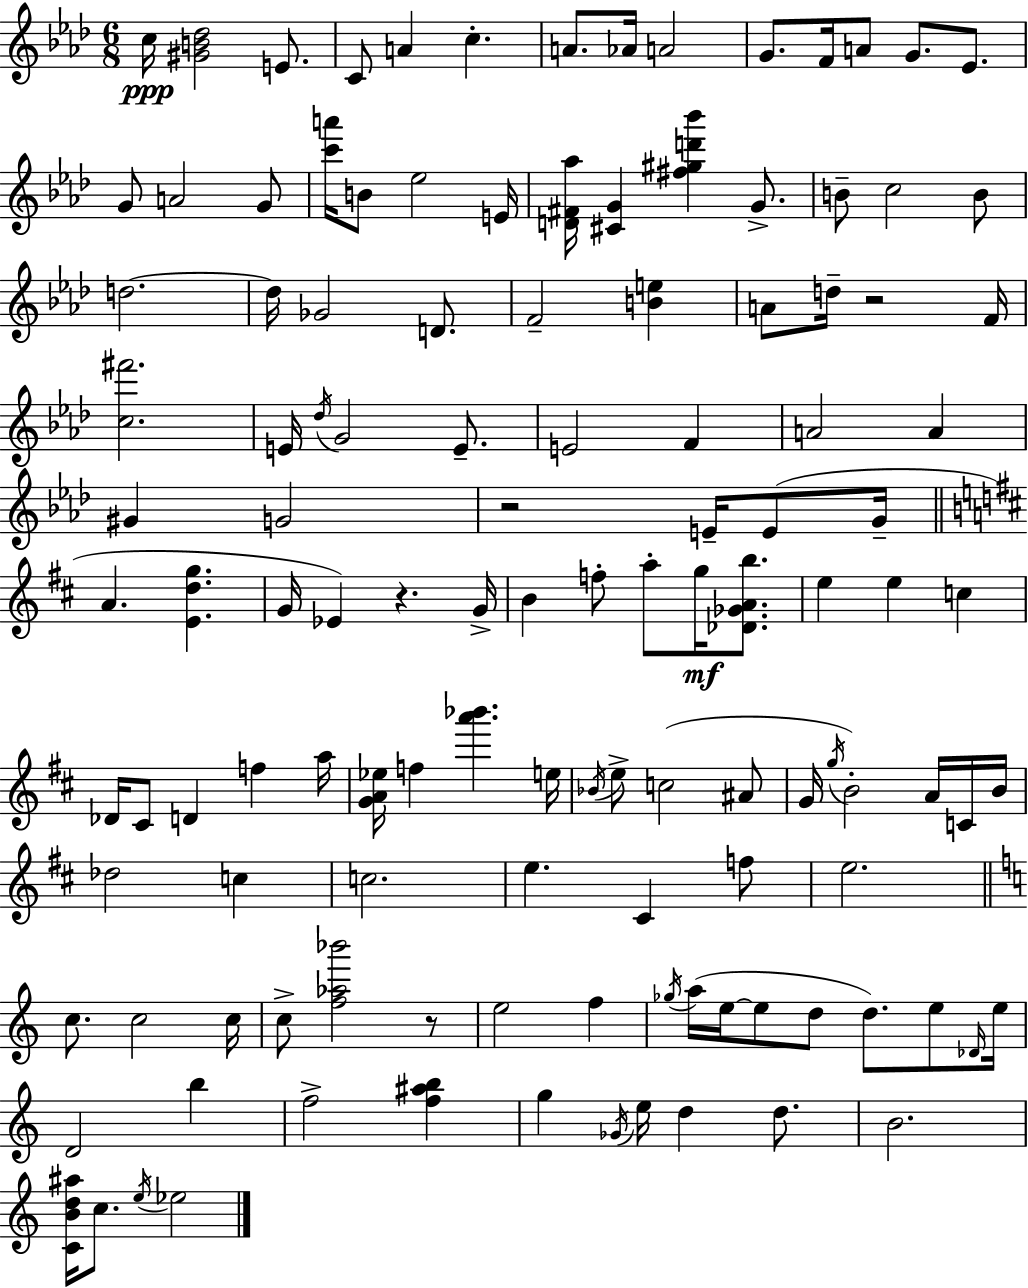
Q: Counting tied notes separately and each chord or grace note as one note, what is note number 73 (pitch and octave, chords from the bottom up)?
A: E5